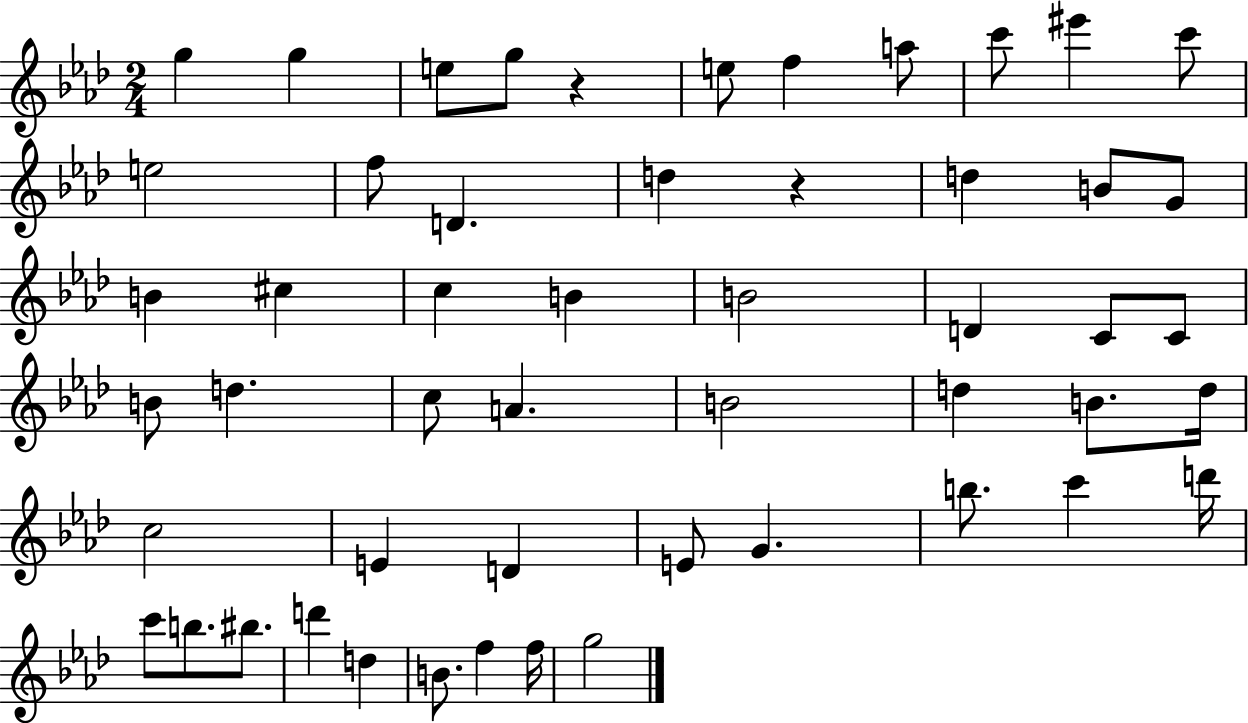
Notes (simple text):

G5/q G5/q E5/e G5/e R/q E5/e F5/q A5/e C6/e E#6/q C6/e E5/h F5/e D4/q. D5/q R/q D5/q B4/e G4/e B4/q C#5/q C5/q B4/q B4/h D4/q C4/e C4/e B4/e D5/q. C5/e A4/q. B4/h D5/q B4/e. D5/s C5/h E4/q D4/q E4/e G4/q. B5/e. C6/q D6/s C6/e B5/e. B#5/e. D6/q D5/q B4/e. F5/q F5/s G5/h